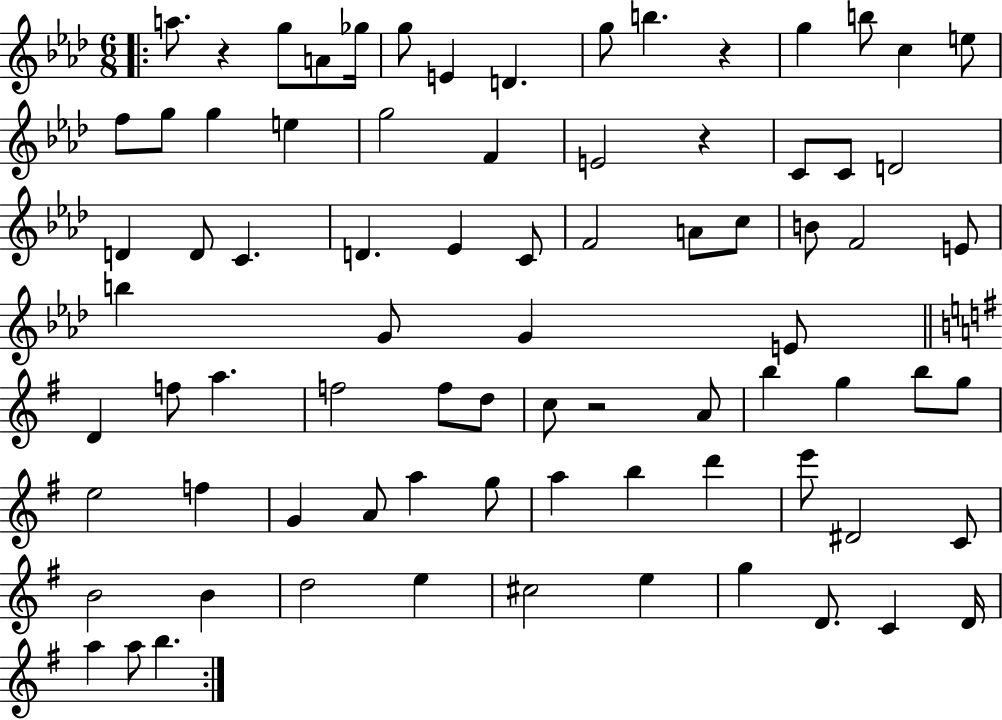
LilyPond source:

{
  \clef treble
  \numericTimeSignature
  \time 6/8
  \key aes \major
  \repeat volta 2 { \bar ".|:" a''8. r4 g''8 a'8 ges''16 | g''8 e'4 d'4. | g''8 b''4. r4 | g''4 b''8 c''4 e''8 | \break f''8 g''8 g''4 e''4 | g''2 f'4 | e'2 r4 | c'8 c'8 d'2 | \break d'4 d'8 c'4. | d'4. ees'4 c'8 | f'2 a'8 c''8 | b'8 f'2 e'8 | \break b''4 g'8 g'4 e'8 | \bar "||" \break \key g \major d'4 f''8 a''4. | f''2 f''8 d''8 | c''8 r2 a'8 | b''4 g''4 b''8 g''8 | \break e''2 f''4 | g'4 a'8 a''4 g''8 | a''4 b''4 d'''4 | e'''8 dis'2 c'8 | \break b'2 b'4 | d''2 e''4 | cis''2 e''4 | g''4 d'8. c'4 d'16 | \break a''4 a''8 b''4. | }
}